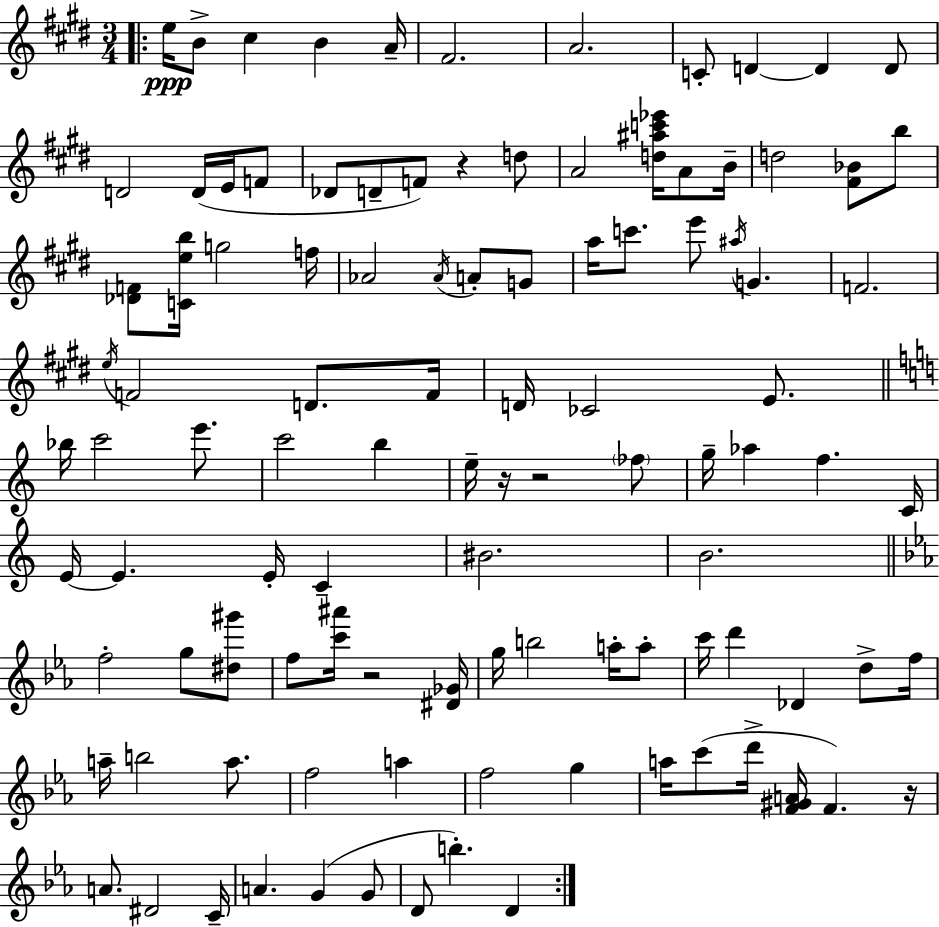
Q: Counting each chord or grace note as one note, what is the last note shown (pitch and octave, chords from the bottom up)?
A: D4